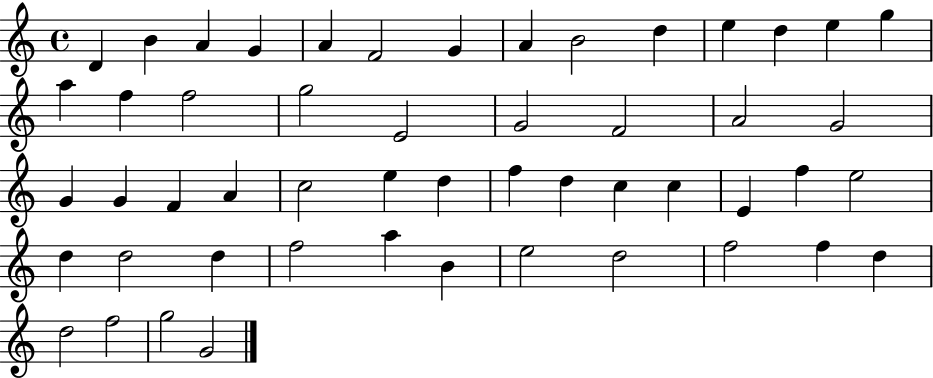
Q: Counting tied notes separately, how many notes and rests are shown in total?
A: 52